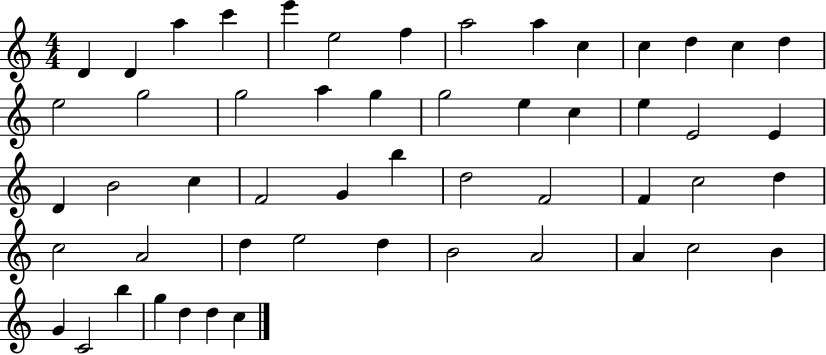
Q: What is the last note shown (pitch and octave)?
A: C5